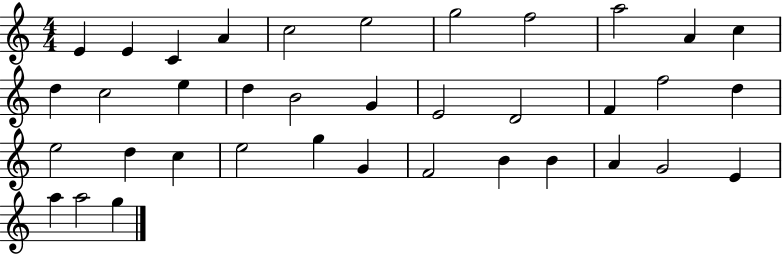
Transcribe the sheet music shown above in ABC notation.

X:1
T:
M:4/4
L:1/8
K:C
E2 E2 C2 A2 | c4 e4 | g4 f4 | a4 A2 c2 |
d2 c4 e2 | d2 B4 G2 | E4 D4 | F2 f4 d2 |
e4 d2 c2 | e4 g2 G2 | F4 B2 B2 | A2 G4 E2 |
a2 a4 g2 |]